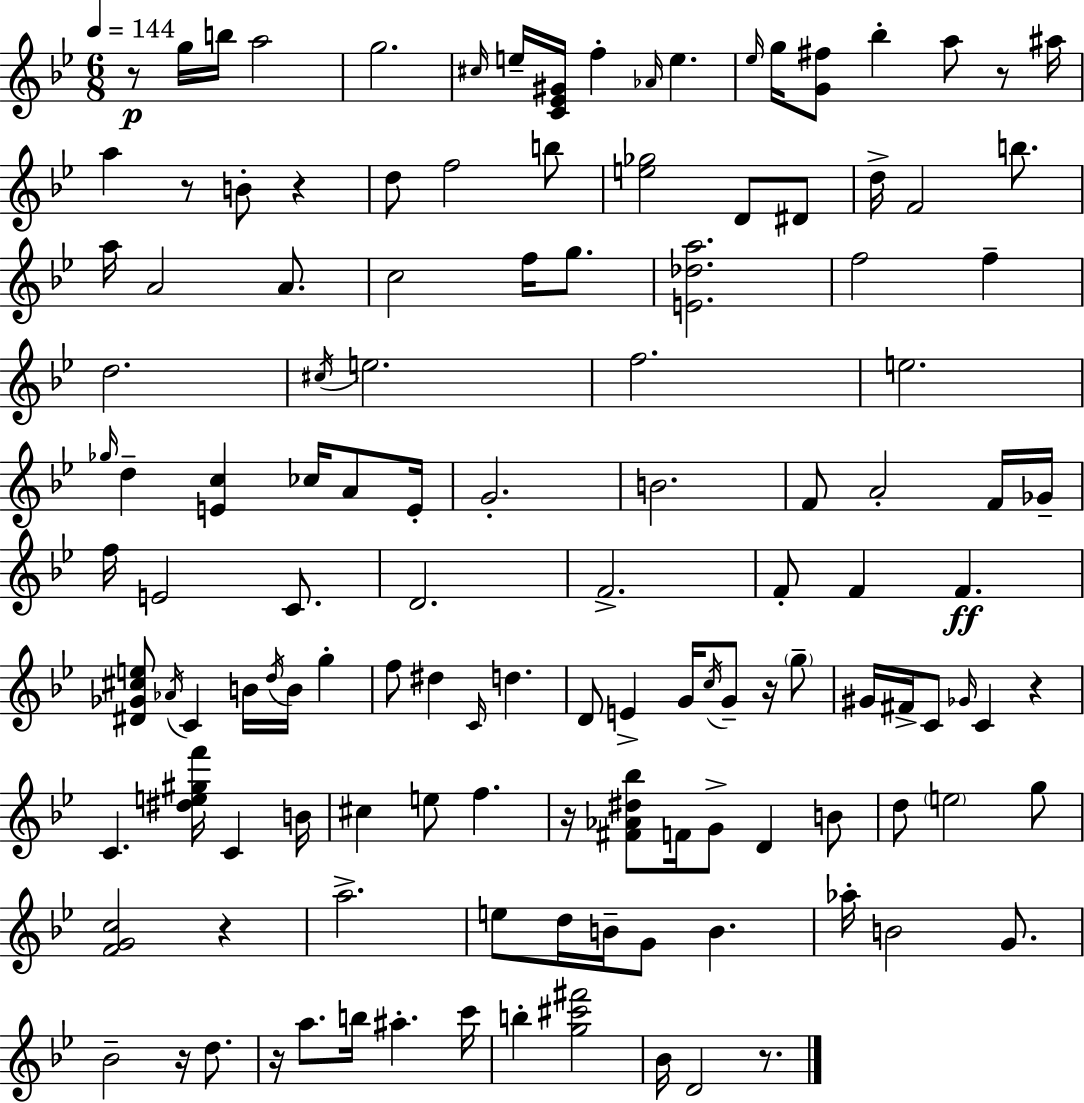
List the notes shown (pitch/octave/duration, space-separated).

R/e G5/s B5/s A5/h G5/h. {C#5/s} E5/s [C4,Eb4,G#4]/s F5/q {Ab4/s} E5/q. {Eb5/s} G5/s [G4,F#5]/e Bb5/q A5/e R/e A#5/s A5/q R/e B4/e R/q D5/e F5/h B5/e [E5,Gb5]/h D4/e D#4/e D5/s F4/h B5/e. A5/s A4/h A4/e. C5/h F5/s G5/e. [E4,Db5,A5]/h. F5/h F5/q D5/h. {C#5/s} E5/h. F5/h. E5/h. {Gb5/s} D5/q [E4,C5]/q Cb5/s A4/e E4/s G4/h. B4/h. F4/e A4/h F4/s Gb4/s F5/s E4/h C4/e. D4/h. F4/h. F4/e F4/q F4/q. [D#4,Gb4,C#5,E5]/e {Ab4/s} C4/q B4/s {D5/s} B4/s G5/q F5/e D#5/q {C4/s} D5/q. D4/e E4/q G4/s {C5/s} G4/e R/s G5/e G#4/s F#4/s C4/e {Gb4/s} C4/q R/q C4/q. [D#5,E5,G#5,F6]/s C4/q B4/s C#5/q E5/e F5/q. R/s [F#4,Ab4,D#5,Bb5]/e F4/s G4/e D4/q B4/e D5/e E5/h G5/e [F4,G4,C5]/h R/q A5/h. E5/e D5/s B4/s G4/e B4/q. Ab5/s B4/h G4/e. Bb4/h R/s D5/e. R/s A5/e. B5/s A#5/q. C6/s B5/q [G5,C#6,F#6]/h Bb4/s D4/h R/e.